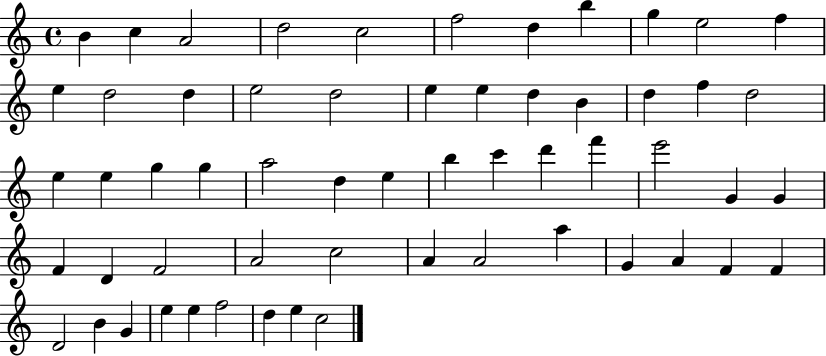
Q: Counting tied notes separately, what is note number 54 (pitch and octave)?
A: E5